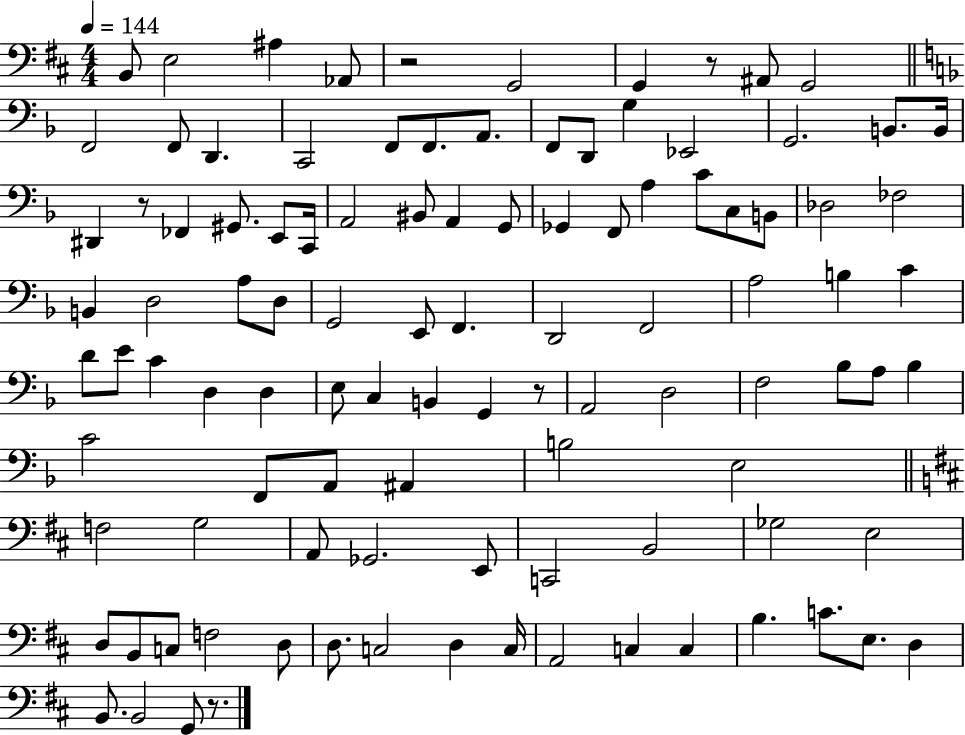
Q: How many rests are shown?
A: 5